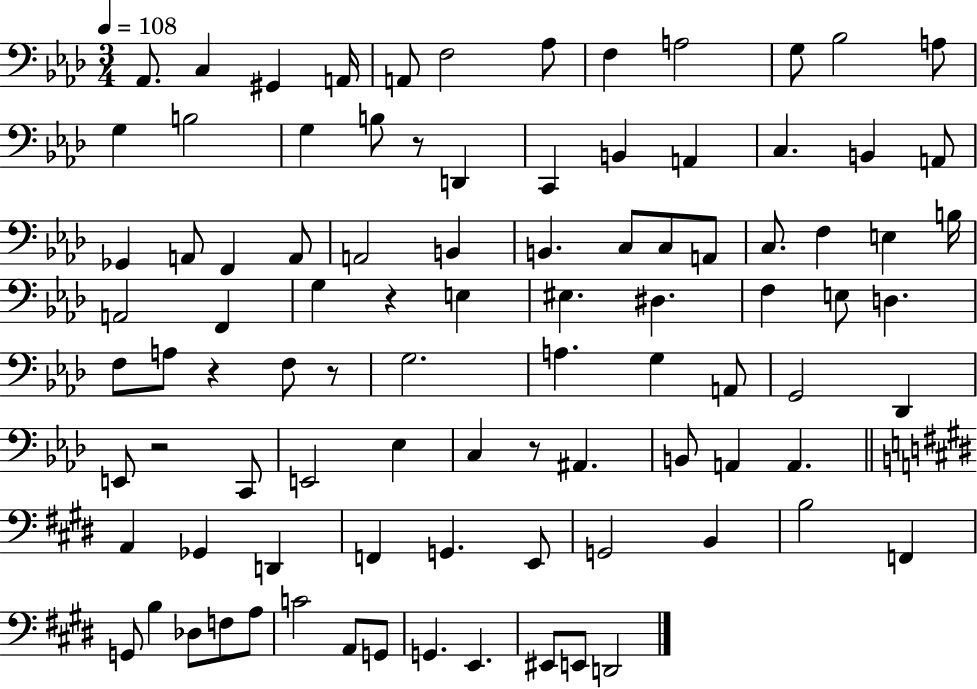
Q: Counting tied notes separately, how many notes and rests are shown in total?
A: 93